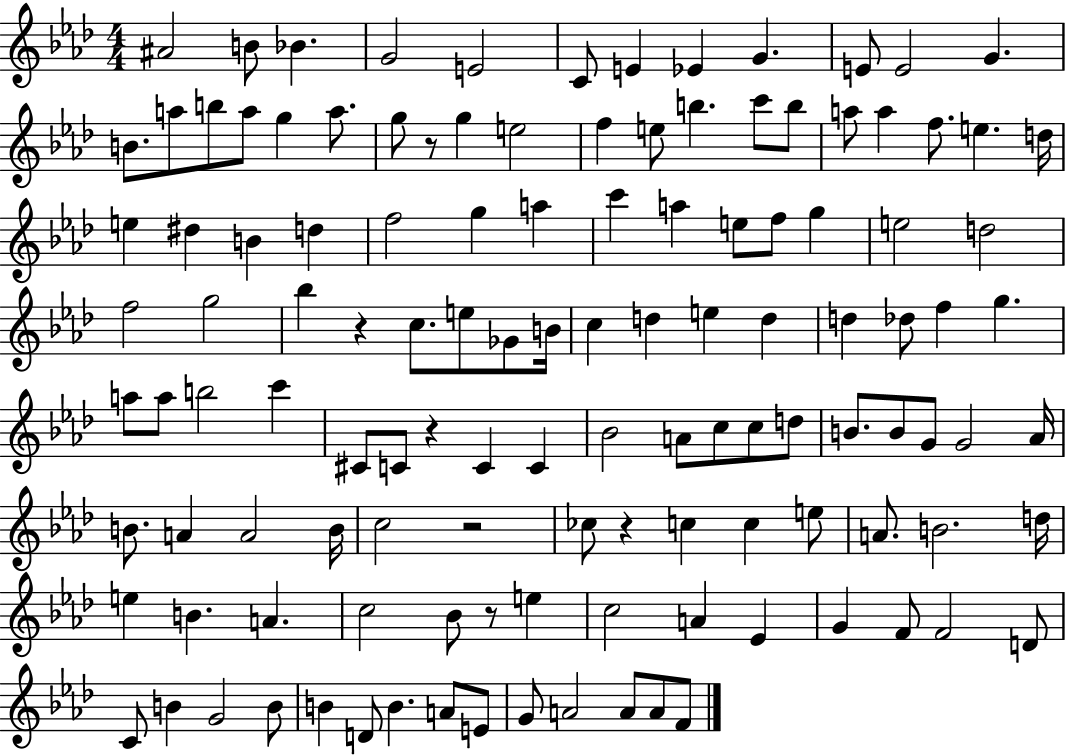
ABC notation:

X:1
T:
M:4/4
L:1/8
K:Ab
^A4 =B _B3 | G4 =E4 | C =E2 _E2 G3 | =E =E4 G3 |
=B3/2 =a =b =a g2 =a3/2 | g z g2 =e4 | f2 =e =b3 c' =b | =a =a2 f3/2 =e3 =d/2 |
=e2 ^d2 =B2 =d2 | f4 g2 =a2 | c'2 =a2 =e f g2 | =e4 =d4 |
f4 g4 | b2 z2 c3/2 =e _G =B/2 | c2 =d2 =e2 =d2 | =d2 _d f2 g3 |
=a =a =b4 c'2 | ^C =C z2 =C2 =C2 | B4 =A c c =d | =B3/2 =B G G4 A/2 |
=B3/2 =A2 =A4 =B/2 | c4 z4 | _c z2 =c2 =c2 =e | =A3/2 =B6 =d/2 |
=e2 =B3 =A3 | c4 B z =e2 | c4 =A2 E2 | G2 F F4 =D |
C =B2 G4 =B | =B2 =D =B3 =A =E | G =A4 =A =A F |]